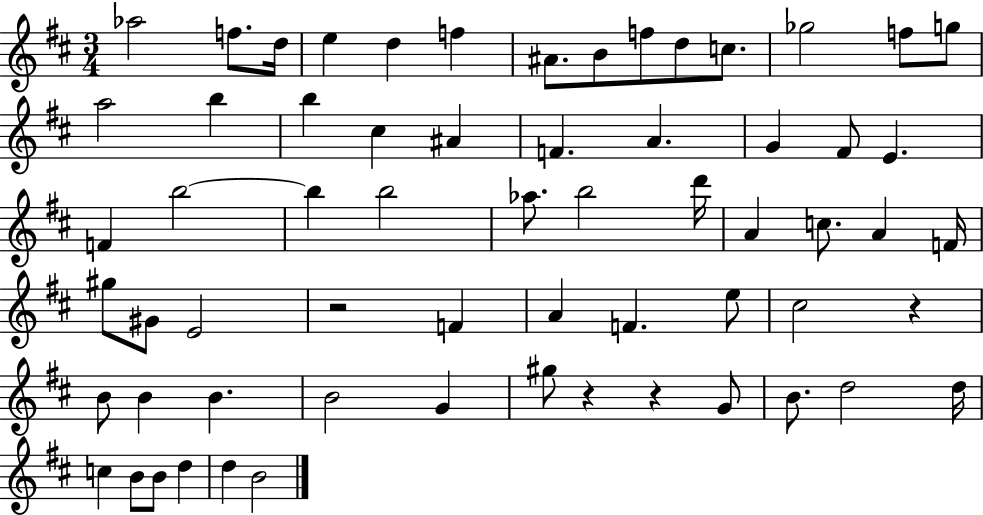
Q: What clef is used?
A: treble